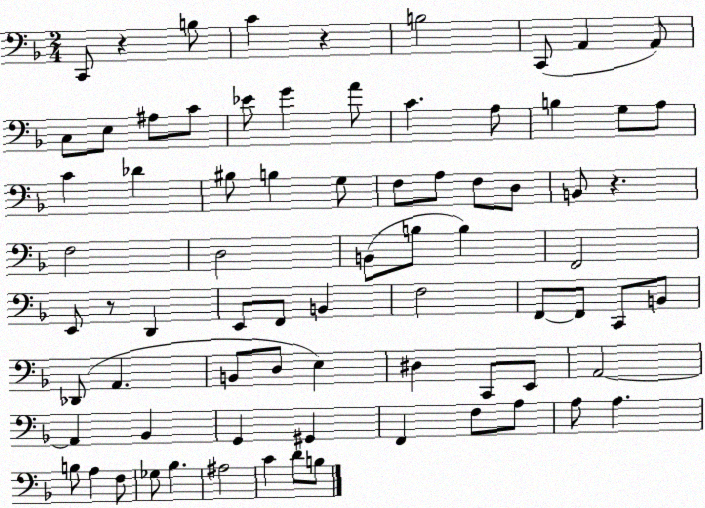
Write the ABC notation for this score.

X:1
T:
M:2/4
L:1/8
K:F clef=bass
C,, z2 =B, | C2 z2 | =B,4 | (C,, A,,2 A,,) |
C, E, ^A, C | _E G2 A | C3 A, | =B,2 G, A, |
C2 _D2 | ^B, =B,2 G, | F, A, F, D, | =B,, z3 |
F,4 | D,4 | (=B,, =B, =B,2) | F,,4 |
E,, z D,,2 | E,, F,, =B,,2 | F,4 | F,,- F,, C,, =B,, |
(_D,, A,,3 | =B,, D, E,2) | ^D,2 C,, E,, | A,,4- |
A,,2 B,,2 | G,,2 ^G,,2 | F,,2 F, A, | A, A,3 |
=B, A,2 F, | _G, B,3 | ^A,4 | C2 D =B, |]